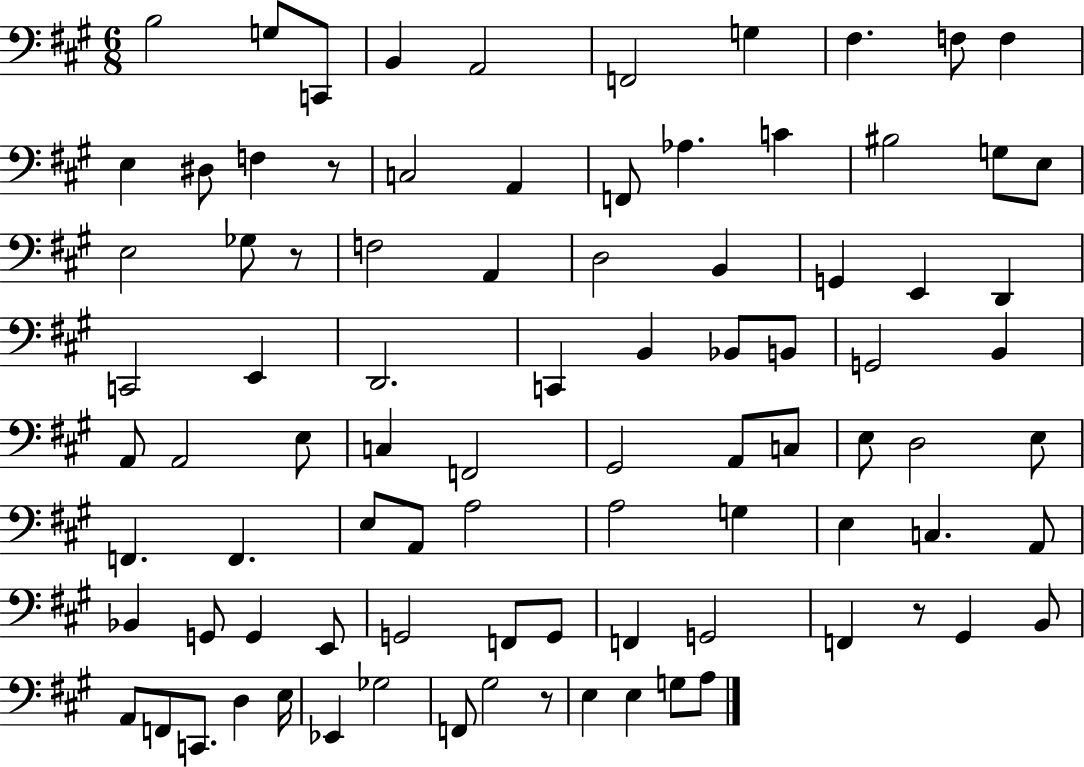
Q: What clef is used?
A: bass